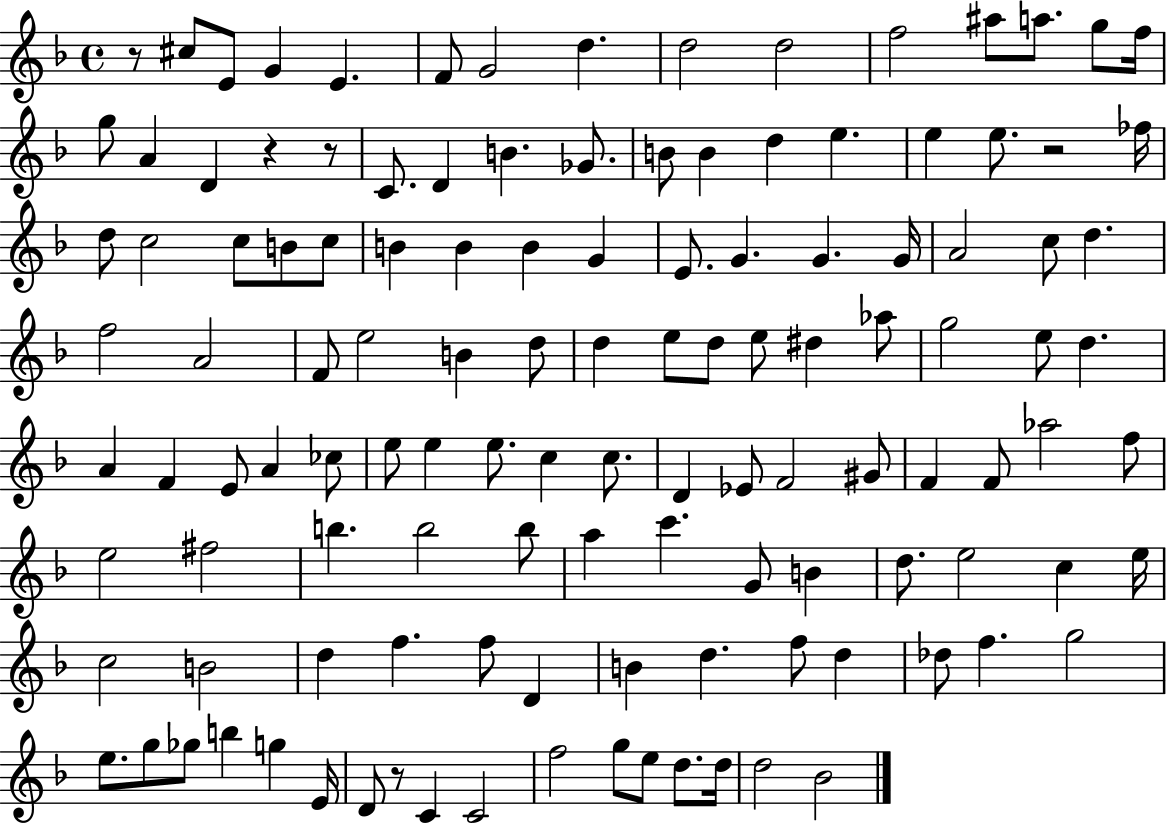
R/e C#5/e E4/e G4/q E4/q. F4/e G4/h D5/q. D5/h D5/h F5/h A#5/e A5/e. G5/e F5/s G5/e A4/q D4/q R/q R/e C4/e. D4/q B4/q. Gb4/e. B4/e B4/q D5/q E5/q. E5/q E5/e. R/h Fb5/s D5/e C5/h C5/e B4/e C5/e B4/q B4/q B4/q G4/q E4/e. G4/q. G4/q. G4/s A4/h C5/e D5/q. F5/h A4/h F4/e E5/h B4/q D5/e D5/q E5/e D5/e E5/e D#5/q Ab5/e G5/h E5/e D5/q. A4/q F4/q E4/e A4/q Cb5/e E5/e E5/q E5/e. C5/q C5/e. D4/q Eb4/e F4/h G#4/e F4/q F4/e Ab5/h F5/e E5/h F#5/h B5/q. B5/h B5/e A5/q C6/q. G4/e B4/q D5/e. E5/h C5/q E5/s C5/h B4/h D5/q F5/q. F5/e D4/q B4/q D5/q. F5/e D5/q Db5/e F5/q. G5/h E5/e. G5/e Gb5/e B5/q G5/q E4/s D4/e R/e C4/q C4/h F5/h G5/e E5/e D5/e. D5/s D5/h Bb4/h